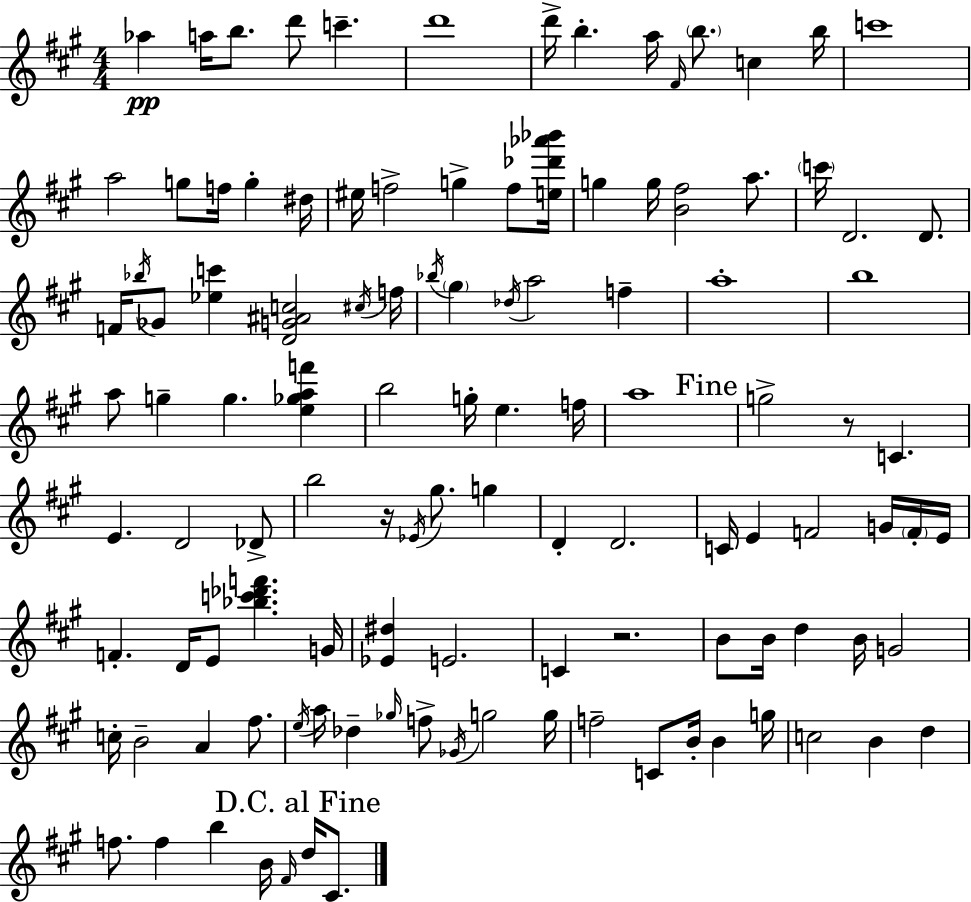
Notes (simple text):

Ab5/q A5/s B5/e. D6/e C6/q. D6/w D6/s B5/q. A5/s {F#4/s} B5/e. C5/q B5/s C6/w A5/h G5/e F5/s G5/q D#5/s E#5/s F5/h G5/q F5/e [E5,Db6,Ab6,Bb6]/s G5/q G5/s [B4,F#5]/h A5/e. C6/s D4/h. D4/e. F4/s {Bb5/s} Gb4/e [Eb5,C6]/q [D4,G4,A#4,C5]/h {C#5/s} F5/s {Bb5/s} G#5/q {Db5/s} A5/h F5/q A5/w B5/w A5/e G5/q G5/q. [E5,Gb5,A5,F6]/q B5/h G5/s E5/q. F5/s A5/w G5/h R/e C4/q. E4/q. D4/h Db4/e B5/h R/s {Eb4/s} G#5/e. G5/q D4/q D4/h. C4/s E4/q F4/h G4/s F4/s E4/s F4/q. D4/s E4/e [Bb5,C6,Db6,F6]/q. G4/s [Eb4,D#5]/q E4/h. C4/q R/h. B4/e B4/s D5/q B4/s G4/h C5/s B4/h A4/q F#5/e. {E5/s} A5/s Db5/q {Gb5/s} F5/e {Gb4/s} G5/h G5/s F5/h C4/e B4/s B4/q G5/s C5/h B4/q D5/q F5/e. F5/q B5/q B4/s {F#4/s} D5/s C#4/e.